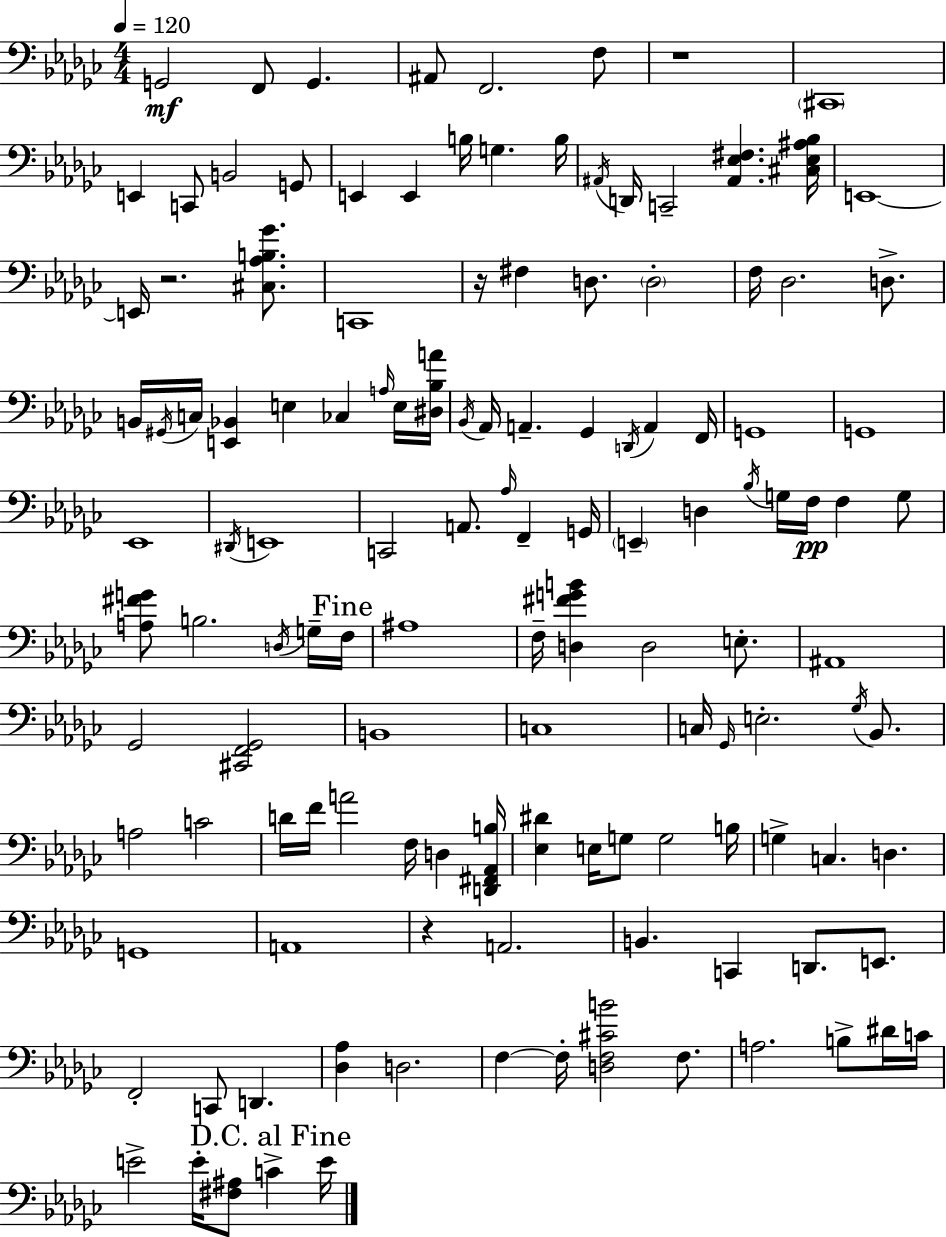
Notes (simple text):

G2/h F2/e G2/q. A#2/e F2/h. F3/e R/w C#2/w E2/q C2/e B2/h G2/e E2/q E2/q B3/s G3/q. B3/s {A#2/s} D2/s C2/h [A#2,Eb3,F#3]/q. [C#3,Eb3,A#3,Bb3]/s E2/w E2/s R/h. [C#3,Ab3,B3,Gb4]/e. C2/w R/s F#3/q D3/e. D3/h F3/s Db3/h. D3/e. B2/s {G#2/s} C3/s [E2,Bb2]/q E3/q Cb3/q {A3/s} E3/s [D#3,Bb3,A4]/s {Bb2/s} Ab2/s A2/q. Gb2/q {D2/s} A2/q F2/s G2/w G2/w Eb2/w {D#2/s} E2/w C2/h A2/e. {Ab3/s} F2/q G2/s E2/q D3/q {Bb3/s} G3/s F3/s F3/q G3/e [A3,F#4,G4]/e B3/h. {D3/s} G3/s F3/s A#3/w F3/s [D3,F#4,G4,B4]/q D3/h E3/e. A#2/w Gb2/h [C#2,F2,Gb2]/h B2/w C3/w C3/s {Gb2/s} E3/h. {Gb3/s} Bb2/e. A3/h C4/h D4/s F4/s A4/h F3/s D3/q [D2,F#2,Ab2,B3]/s [Eb3,D#4]/q E3/s G3/e G3/h B3/s G3/q C3/q. D3/q. G2/w A2/w R/q A2/h. B2/q. C2/q D2/e. E2/e. F2/h C2/e D2/q. [Db3,Ab3]/q D3/h. F3/q F3/s [D3,F3,C#4,B4]/h F3/e. A3/h. B3/e D#4/s C4/s E4/h E4/s [F#3,A#3]/e C4/q E4/s